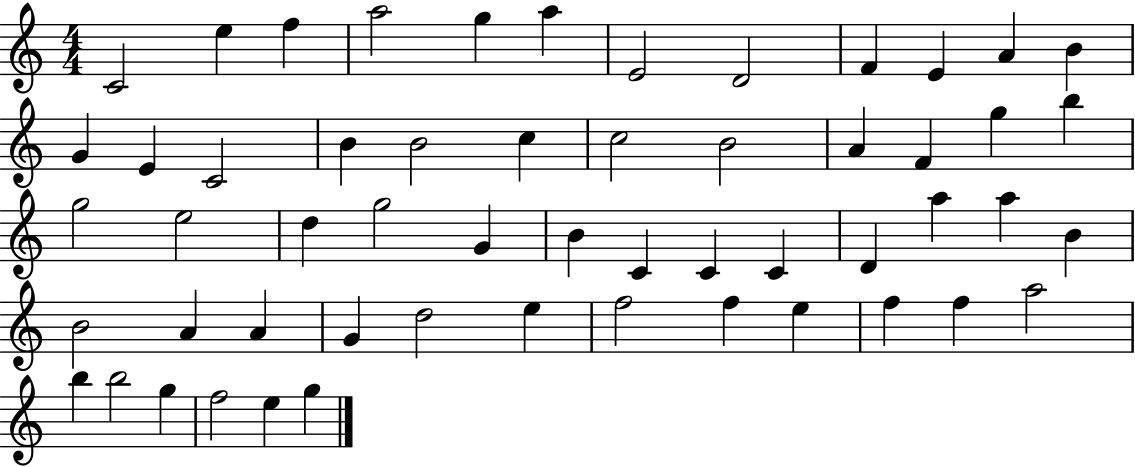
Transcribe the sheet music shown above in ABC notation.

X:1
T:
M:4/4
L:1/8
K:C
C4 e2 f2 | a4 g2 a2 | E4 D4 | F2 E2 A2 B2 |
G2 E2 C4 | B2 B4 c2 | c4 B4 | A2 F2 g2 b2 |
g4 e4 | d2 g4 G2 | B2 C2 C2 C2 | D2 a2 a2 B2 |
B4 A2 A2 | G2 d4 e2 | f4 f2 e2 | f2 f2 a4 |
b2 b4 g2 | f4 e2 g2 |]